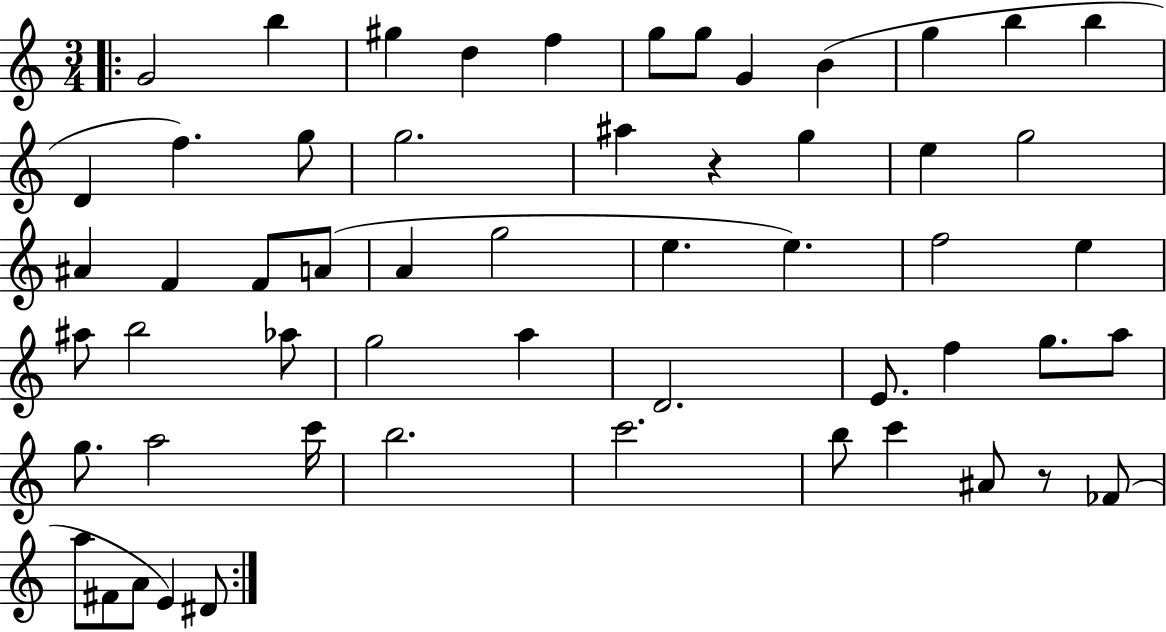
{
  \clef treble
  \numericTimeSignature
  \time 3/4
  \key c \major
  \repeat volta 2 { \bar ".|:" g'2 b''4 | gis''4 d''4 f''4 | g''8 g''8 g'4 b'4( | g''4 b''4 b''4 | \break d'4 f''4.) g''8 | g''2. | ais''4 r4 g''4 | e''4 g''2 | \break ais'4 f'4 f'8 a'8( | a'4 g''2 | e''4. e''4.) | f''2 e''4 | \break ais''8 b''2 aes''8 | g''2 a''4 | d'2. | e'8. f''4 g''8. a''8 | \break g''8. a''2 c'''16 | b''2. | c'''2. | b''8 c'''4 ais'8 r8 fes'8( | \break a''8 fis'8 a'8 e'4) dis'8 | }
}